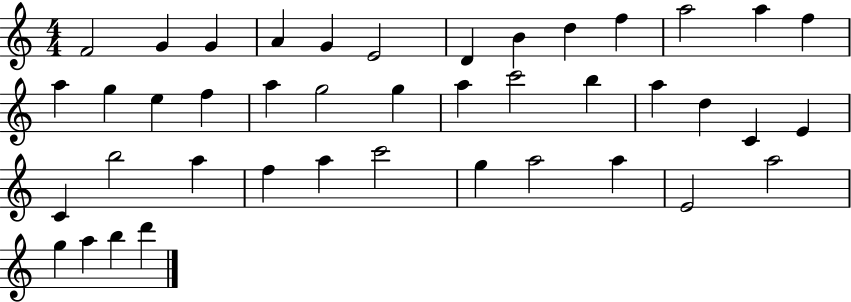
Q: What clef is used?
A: treble